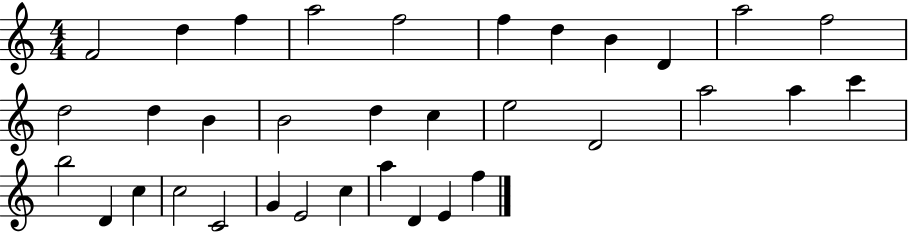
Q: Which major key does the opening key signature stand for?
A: C major